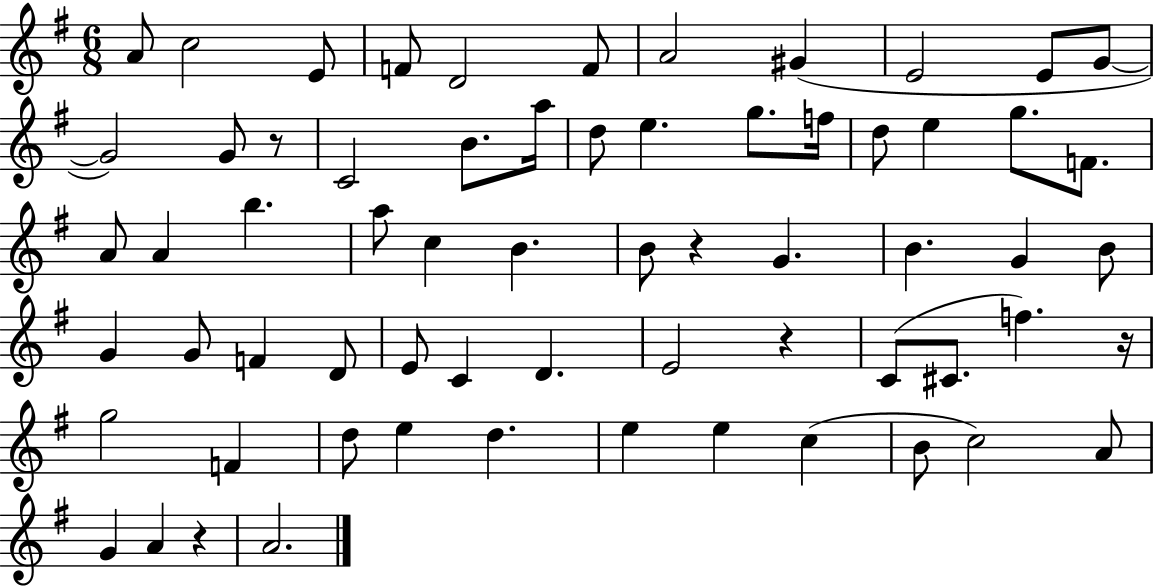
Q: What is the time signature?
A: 6/8